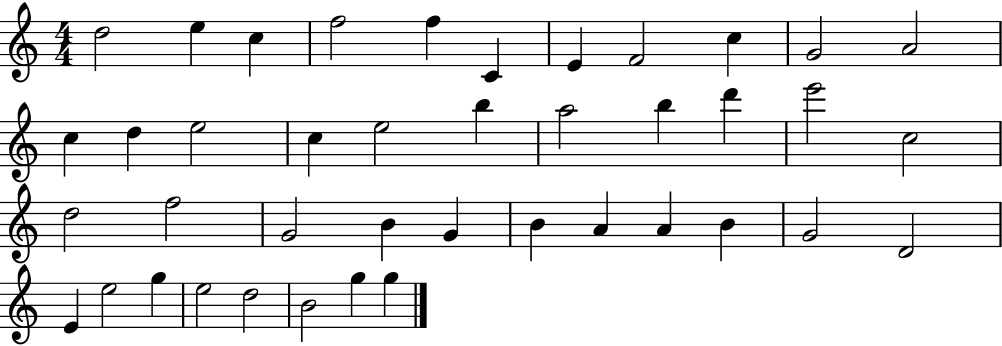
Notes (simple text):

D5/h E5/q C5/q F5/h F5/q C4/q E4/q F4/h C5/q G4/h A4/h C5/q D5/q E5/h C5/q E5/h B5/q A5/h B5/q D6/q E6/h C5/h D5/h F5/h G4/h B4/q G4/q B4/q A4/q A4/q B4/q G4/h D4/h E4/q E5/h G5/q E5/h D5/h B4/h G5/q G5/q